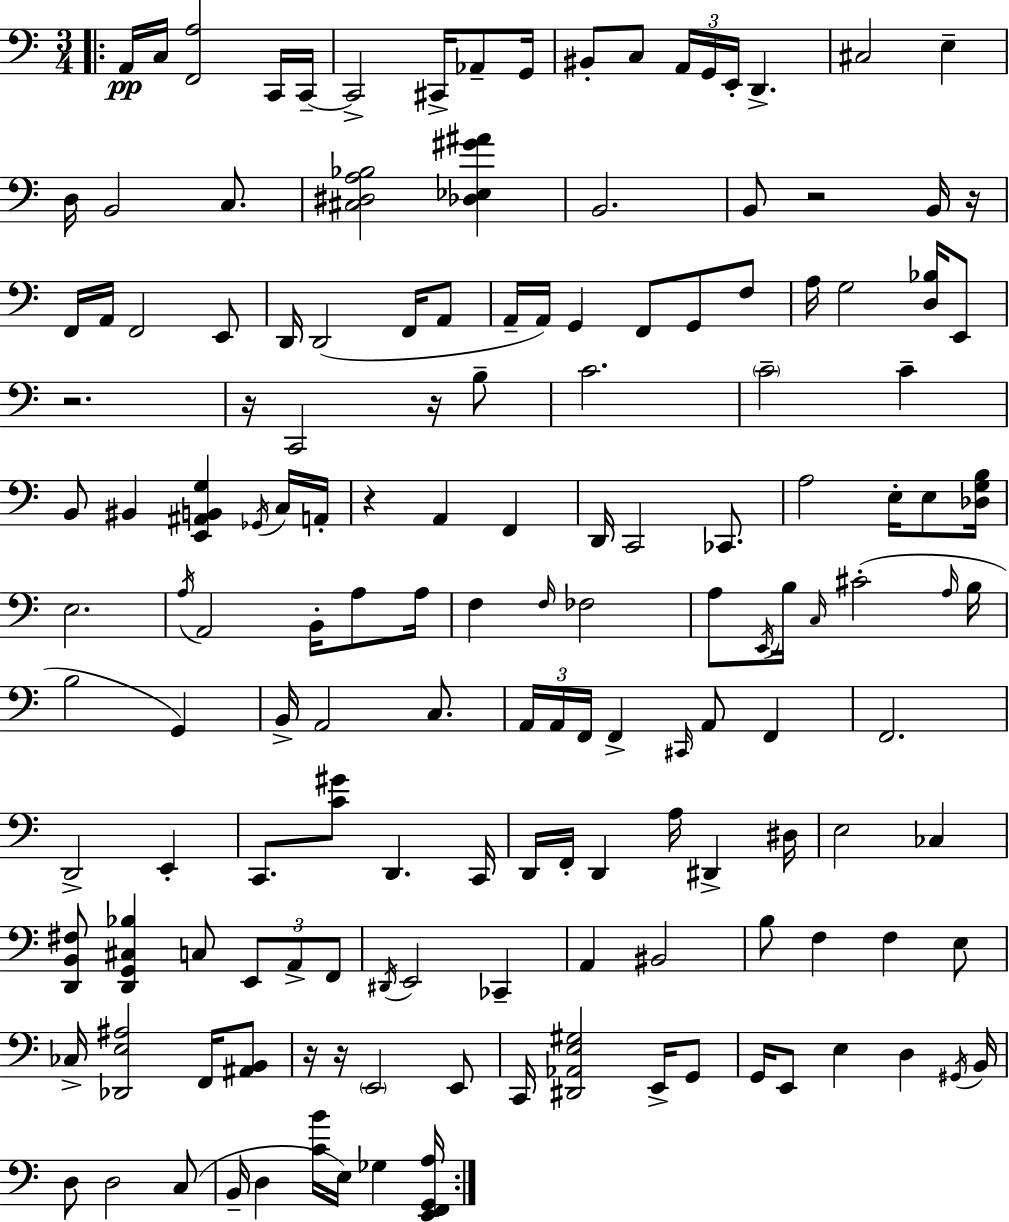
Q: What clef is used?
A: bass